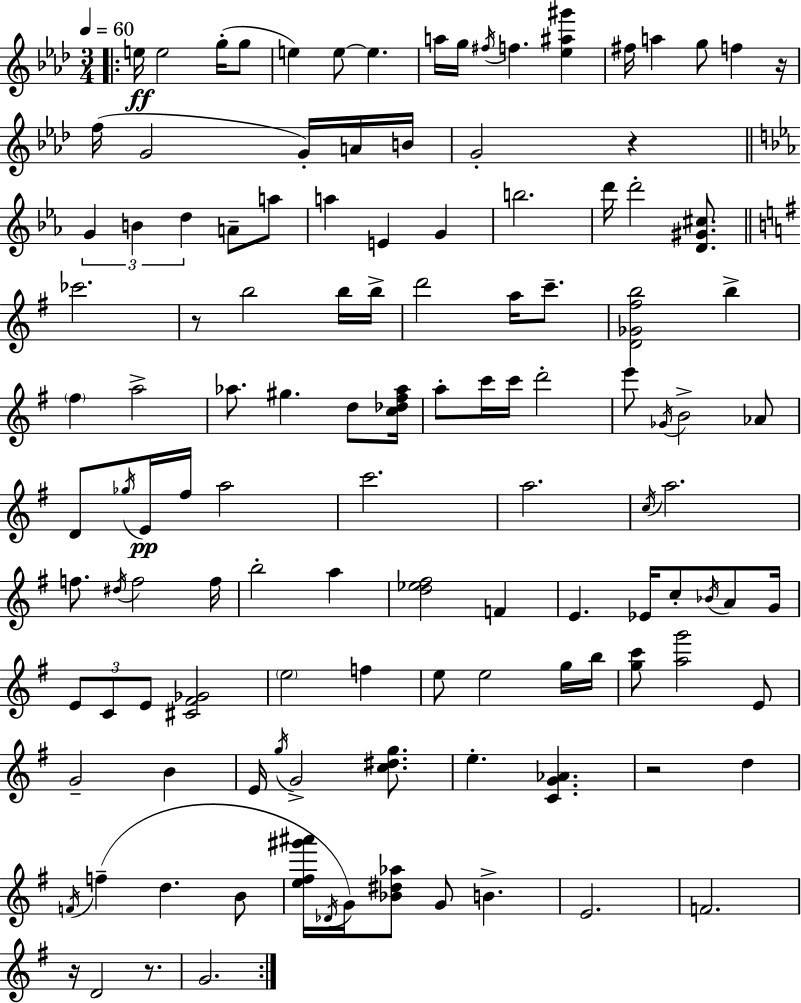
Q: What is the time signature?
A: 3/4